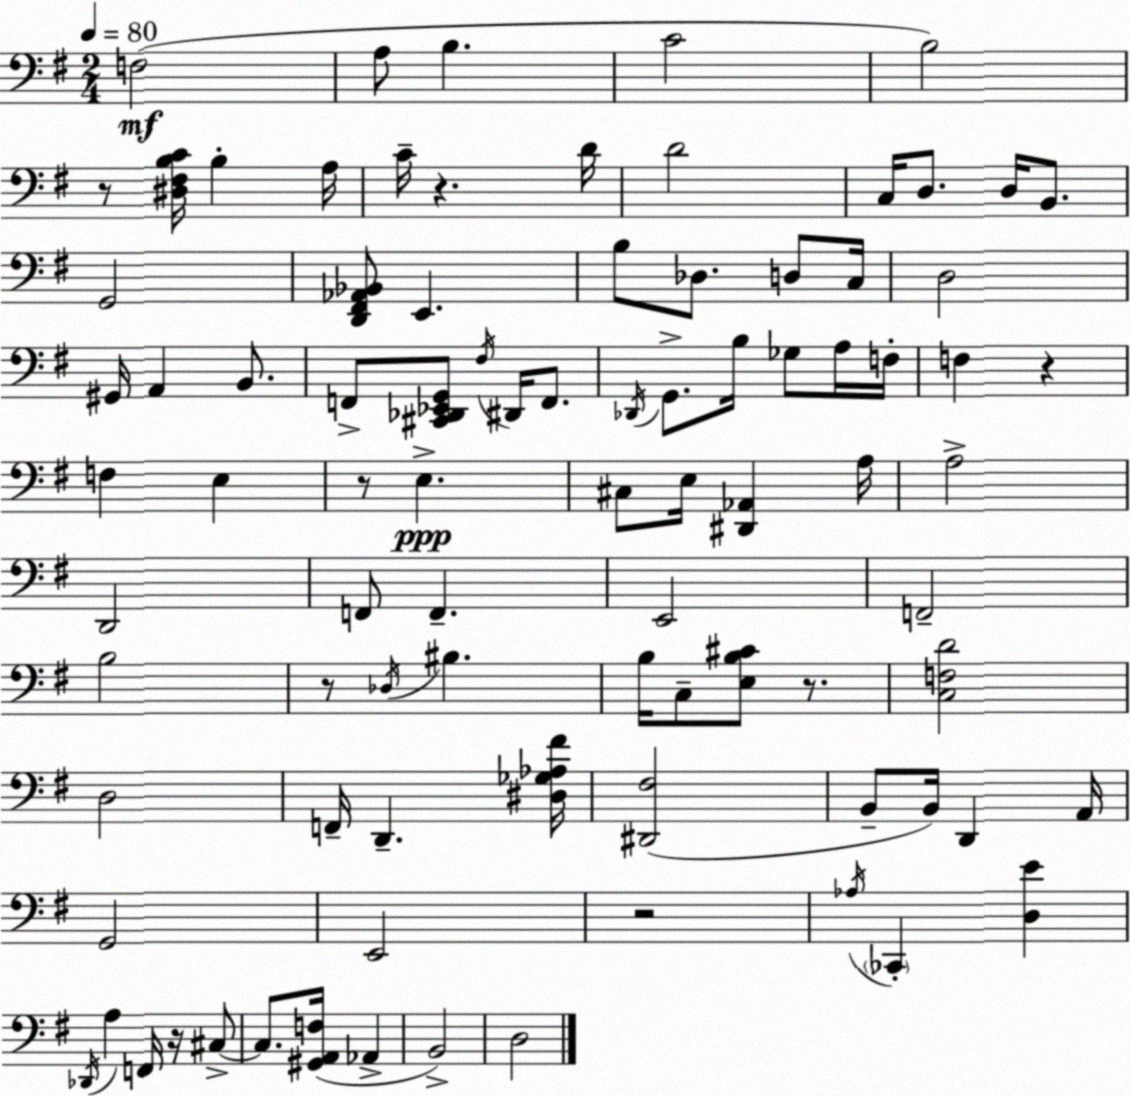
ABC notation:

X:1
T:
M:2/4
L:1/8
Q:1/4=80
K:Em clef=bass
(!mf!=F,4 | A, B,3 | C4 | B,4) |
z [^D,F,B,C]/2 .B,2 A,/2 | !tenuto!C/2 z3 D/2 | D4 | C,/2 D,3/2 D,/2 B,,3/2 |
G,,4 | [D,,F,,_A,,_B,,] E,,3 | B, _D,3/2 =D, C,/2 | D,4 |
^G,,/2 A,,2 B,,3/2 | !accent!=F,, [^C,,_D,,_E,,G,,] {/^F,/2} ^D,,/2 =F,,3/2 | {/_D,,/2} !accent!G,,3/2 B,/2 _G, A,/2 .=F,/2 | =F,2 z2 |
=F,2 E,2 | z !ppp!!accent!E,3 | ^C, E,/2 [^D,,_A,,]2 =A,/2 | !accent!A,4 |
D,,4 | =F,, !tenuto!=F,,3 | E,,4 | !tenuto!=F,,4 |
B,4 | z {/_D,/2} ^B,3 | B,/2 !tenuto!C, [E,B,^C] z3/2 | [C,=F,D]4 |
D,4 | !tenuto!=F,,/2 !tenuto!D,,3 [^D,_G,_A,^F]/2 | ([^D,,F,]4 | !tenuto!B,, B,,/2) D,,2 A,,/2 |
G,,4 | E,,4 | z4 | {/_A,/2} ._C,,2 [D,E]2 |
{/_D,,/2} A,2 =F,,/2 z/2 !accent!^C,- | ^C,3/2 ([^G,,A,,=F,]/2 !accent!_A,,2 | !accent!B,,4) | D,4 |]